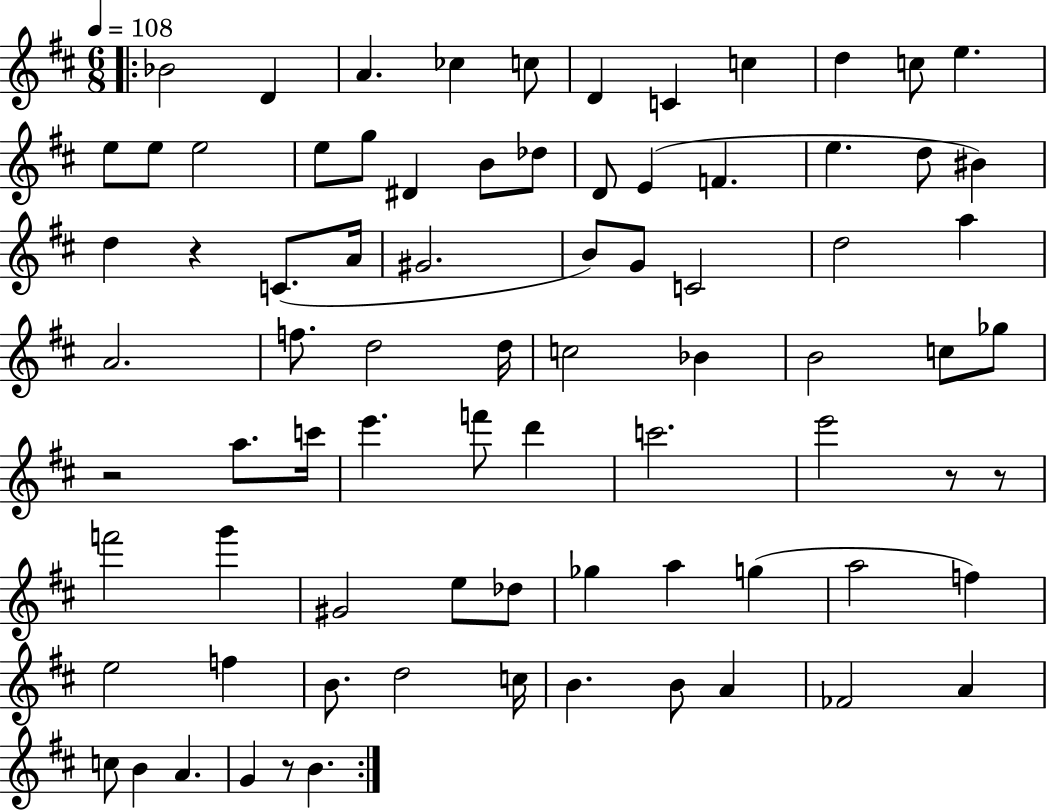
{
  \clef treble
  \numericTimeSignature
  \time 6/8
  \key d \major
  \tempo 4 = 108
  \repeat volta 2 { \bar ".|:" bes'2 d'4 | a'4. ces''4 c''8 | d'4 c'4 c''4 | d''4 c''8 e''4. | \break e''8 e''8 e''2 | e''8 g''8 dis'4 b'8 des''8 | d'8 e'4( f'4. | e''4. d''8 bis'4) | \break d''4 r4 c'8.( a'16 | gis'2. | b'8) g'8 c'2 | d''2 a''4 | \break a'2. | f''8. d''2 d''16 | c''2 bes'4 | b'2 c''8 ges''8 | \break r2 a''8. c'''16 | e'''4. f'''8 d'''4 | c'''2. | e'''2 r8 r8 | \break f'''2 g'''4 | gis'2 e''8 des''8 | ges''4 a''4 g''4( | a''2 f''4) | \break e''2 f''4 | b'8. d''2 c''16 | b'4. b'8 a'4 | fes'2 a'4 | \break c''8 b'4 a'4. | g'4 r8 b'4. | }
}